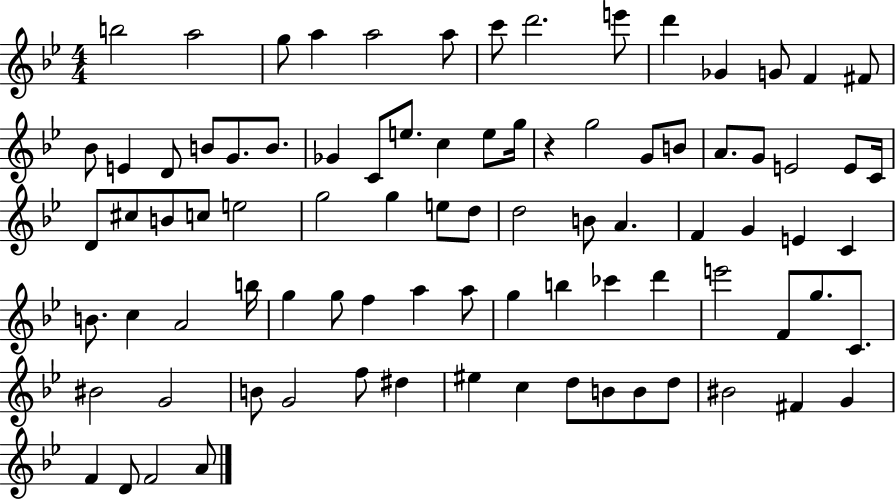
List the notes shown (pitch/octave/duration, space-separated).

B5/h A5/h G5/e A5/q A5/h A5/e C6/e D6/h. E6/e D6/q Gb4/q G4/e F4/q F#4/e Bb4/e E4/q D4/e B4/e G4/e. B4/e. Gb4/q C4/e E5/e. C5/q E5/e G5/s R/q G5/h G4/e B4/e A4/e. G4/e E4/h E4/e C4/s D4/e C#5/e B4/e C5/e E5/h G5/h G5/q E5/e D5/e D5/h B4/e A4/q. F4/q G4/q E4/q C4/q B4/e. C5/q A4/h B5/s G5/q G5/e F5/q A5/q A5/e G5/q B5/q Cb6/q D6/q E6/h F4/e G5/e. C4/e. B#4/h G4/h B4/e G4/h F5/e D#5/q E#5/q C5/q D5/e B4/e B4/e D5/e B#4/h F#4/q G4/q F4/q D4/e F4/h A4/e